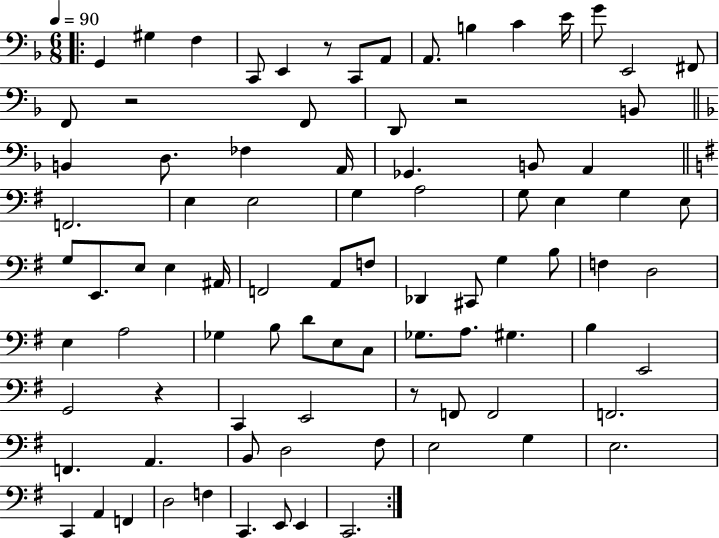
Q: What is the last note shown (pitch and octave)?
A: C2